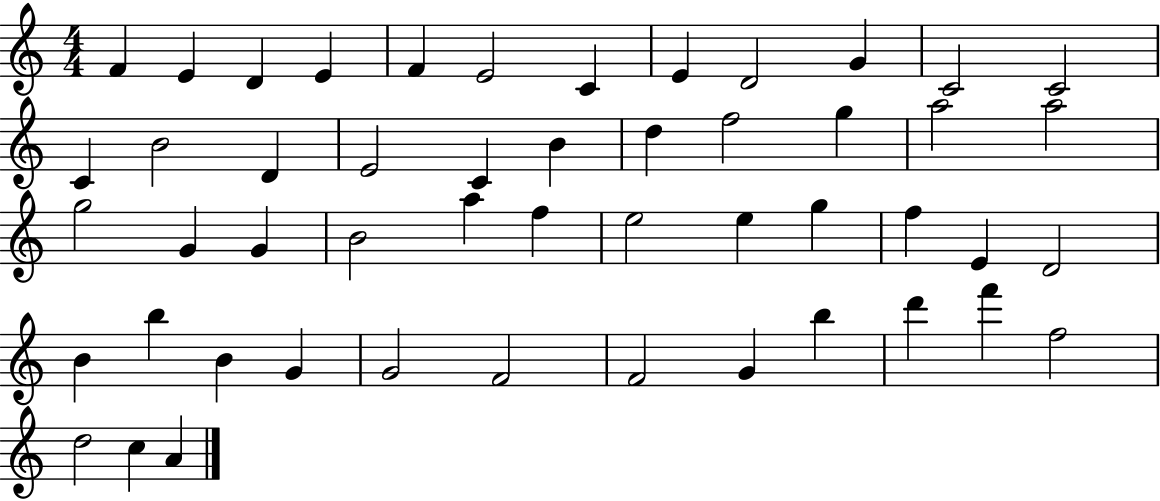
{
  \clef treble
  \numericTimeSignature
  \time 4/4
  \key c \major
  f'4 e'4 d'4 e'4 | f'4 e'2 c'4 | e'4 d'2 g'4 | c'2 c'2 | \break c'4 b'2 d'4 | e'2 c'4 b'4 | d''4 f''2 g''4 | a''2 a''2 | \break g''2 g'4 g'4 | b'2 a''4 f''4 | e''2 e''4 g''4 | f''4 e'4 d'2 | \break b'4 b''4 b'4 g'4 | g'2 f'2 | f'2 g'4 b''4 | d'''4 f'''4 f''2 | \break d''2 c''4 a'4 | \bar "|."
}